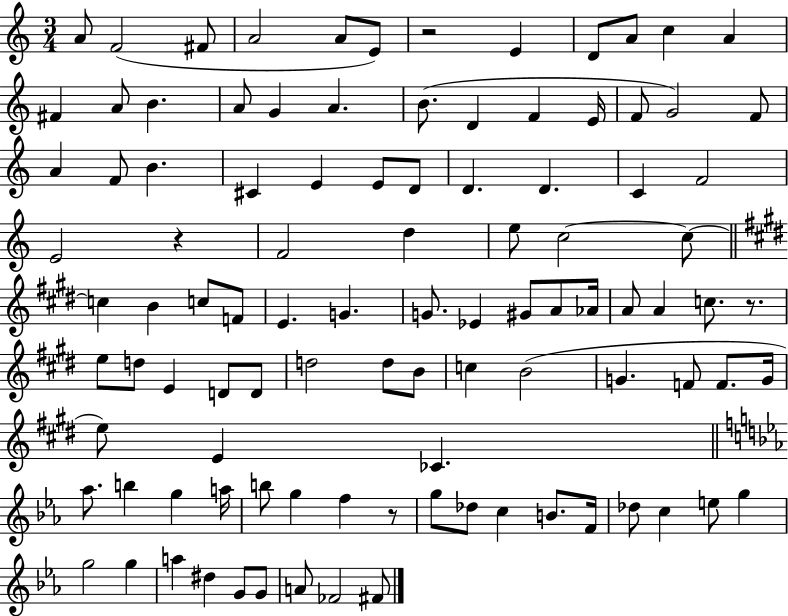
X:1
T:
M:3/4
L:1/8
K:C
A (F4 ^F | A4 A E) | z4 E2 | D A c2 A2 |
^F2 A B3 | A G2 A3 | (B3/2 D2 F2 E/2 | F G4) F |
A2 F B3 | ^C2 E2 E D | D3 D3 | C2 F4 |
E4 z2 | F4 d2 | e c4- c- ||
K:E
=c2 B2 =c =F | E3 =G3 | =G3/2 _E2 ^G A _A/2 | A A2 =c3/2 z3/2 |
e =d E2 =D =D | =d4 =d B | =c2 (B4 | =G3 =F =F3/2 =G/2 |
e) E2 _C3 ||
K:Eb
a3/2 =b2 g2 =a/2 | =b g2 f2 z | g _d c2 =B3/2 F/2 | _d c2 =e g2 |
g4 g2 | =a2 ^d2 G G | =A _F4 ^F |]